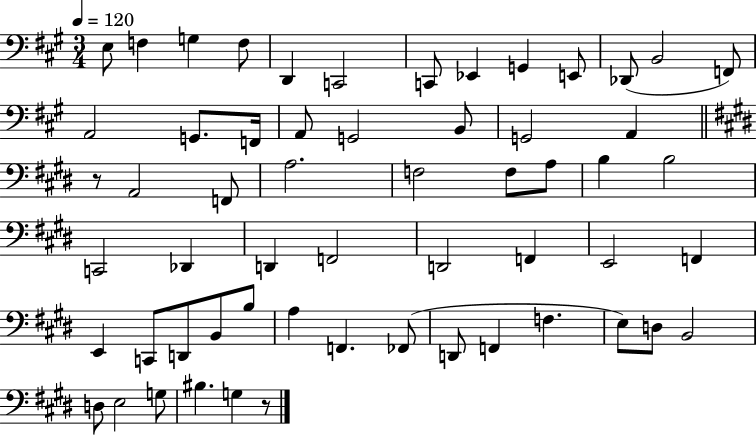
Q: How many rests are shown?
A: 2